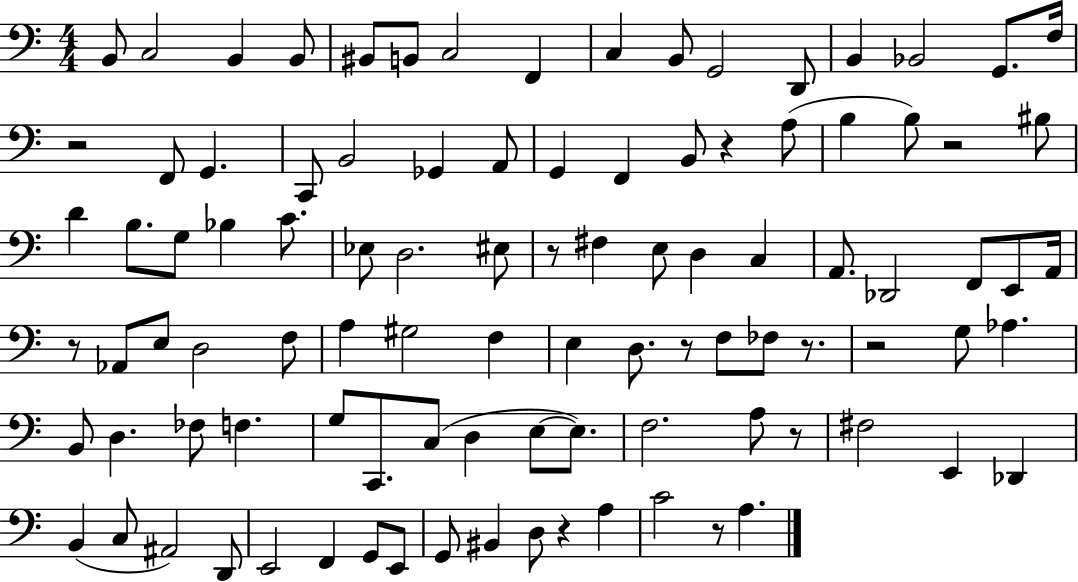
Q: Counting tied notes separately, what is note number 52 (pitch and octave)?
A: G#3